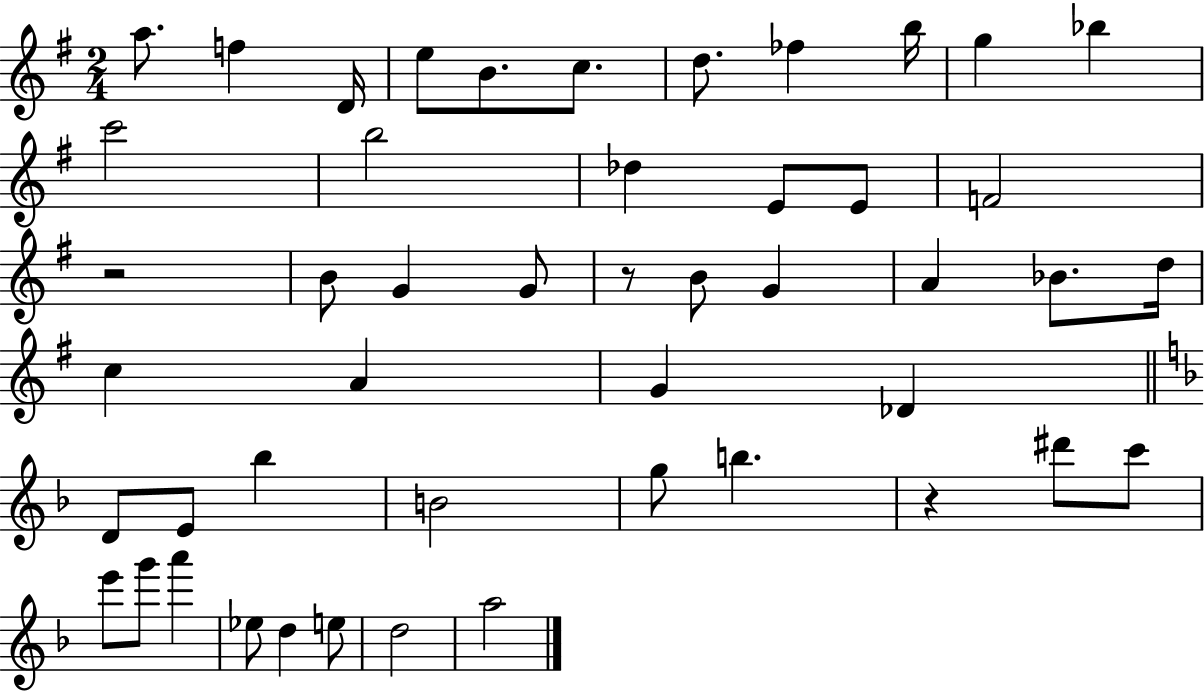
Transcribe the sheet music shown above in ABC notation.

X:1
T:
M:2/4
L:1/8
K:G
a3/2 =f2 D/2 | e B3/2 c3/2 | d3/2 _f2 b/2 | g2 _b2 |
c'4 | b4 | _d2 E E | =F4 |
z4 | B G2 G | z B G2 | A2 _B3/2 d/2 |
c2 A2 | G2 _D2 ||
K:F
D E b2 | =B4 | g =b3 | z2 ^d' c' |
e' g' a'2 | _e d2 =e | d4 | a4 |]